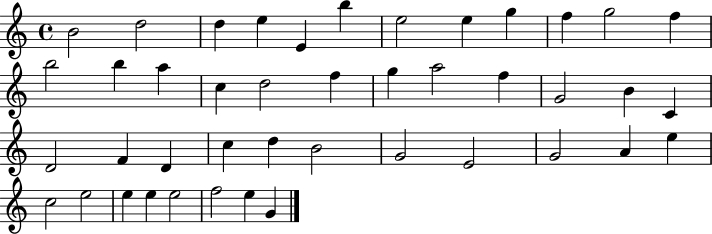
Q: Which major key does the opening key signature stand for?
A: C major